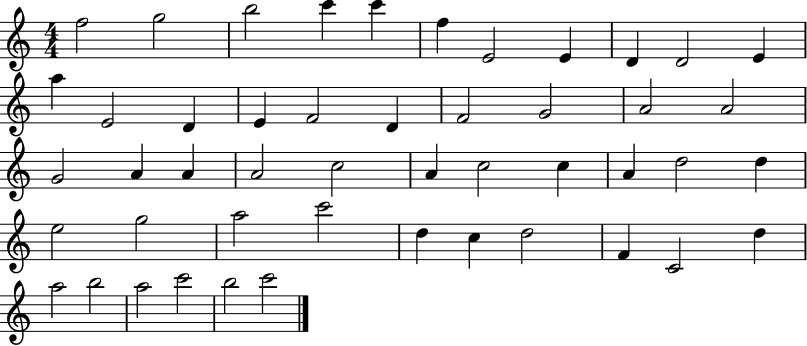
X:1
T:
M:4/4
L:1/8
K:C
f4 g4 | b4 c'2 c'2 | f2 E4 E2 | D2 D4 E2 |
a2 E4 D2 | E2 F4 D2 | F4 G4 | A4 A4 |
G4 A2 A2 | A4 c4 | A2 c4 c2 | A2 d4 d2 |
e4 g4 | a4 c'4 | d2 c2 d4 | F2 C4 d2 |
a4 b4 | a4 c'4 | b4 c'4 |]